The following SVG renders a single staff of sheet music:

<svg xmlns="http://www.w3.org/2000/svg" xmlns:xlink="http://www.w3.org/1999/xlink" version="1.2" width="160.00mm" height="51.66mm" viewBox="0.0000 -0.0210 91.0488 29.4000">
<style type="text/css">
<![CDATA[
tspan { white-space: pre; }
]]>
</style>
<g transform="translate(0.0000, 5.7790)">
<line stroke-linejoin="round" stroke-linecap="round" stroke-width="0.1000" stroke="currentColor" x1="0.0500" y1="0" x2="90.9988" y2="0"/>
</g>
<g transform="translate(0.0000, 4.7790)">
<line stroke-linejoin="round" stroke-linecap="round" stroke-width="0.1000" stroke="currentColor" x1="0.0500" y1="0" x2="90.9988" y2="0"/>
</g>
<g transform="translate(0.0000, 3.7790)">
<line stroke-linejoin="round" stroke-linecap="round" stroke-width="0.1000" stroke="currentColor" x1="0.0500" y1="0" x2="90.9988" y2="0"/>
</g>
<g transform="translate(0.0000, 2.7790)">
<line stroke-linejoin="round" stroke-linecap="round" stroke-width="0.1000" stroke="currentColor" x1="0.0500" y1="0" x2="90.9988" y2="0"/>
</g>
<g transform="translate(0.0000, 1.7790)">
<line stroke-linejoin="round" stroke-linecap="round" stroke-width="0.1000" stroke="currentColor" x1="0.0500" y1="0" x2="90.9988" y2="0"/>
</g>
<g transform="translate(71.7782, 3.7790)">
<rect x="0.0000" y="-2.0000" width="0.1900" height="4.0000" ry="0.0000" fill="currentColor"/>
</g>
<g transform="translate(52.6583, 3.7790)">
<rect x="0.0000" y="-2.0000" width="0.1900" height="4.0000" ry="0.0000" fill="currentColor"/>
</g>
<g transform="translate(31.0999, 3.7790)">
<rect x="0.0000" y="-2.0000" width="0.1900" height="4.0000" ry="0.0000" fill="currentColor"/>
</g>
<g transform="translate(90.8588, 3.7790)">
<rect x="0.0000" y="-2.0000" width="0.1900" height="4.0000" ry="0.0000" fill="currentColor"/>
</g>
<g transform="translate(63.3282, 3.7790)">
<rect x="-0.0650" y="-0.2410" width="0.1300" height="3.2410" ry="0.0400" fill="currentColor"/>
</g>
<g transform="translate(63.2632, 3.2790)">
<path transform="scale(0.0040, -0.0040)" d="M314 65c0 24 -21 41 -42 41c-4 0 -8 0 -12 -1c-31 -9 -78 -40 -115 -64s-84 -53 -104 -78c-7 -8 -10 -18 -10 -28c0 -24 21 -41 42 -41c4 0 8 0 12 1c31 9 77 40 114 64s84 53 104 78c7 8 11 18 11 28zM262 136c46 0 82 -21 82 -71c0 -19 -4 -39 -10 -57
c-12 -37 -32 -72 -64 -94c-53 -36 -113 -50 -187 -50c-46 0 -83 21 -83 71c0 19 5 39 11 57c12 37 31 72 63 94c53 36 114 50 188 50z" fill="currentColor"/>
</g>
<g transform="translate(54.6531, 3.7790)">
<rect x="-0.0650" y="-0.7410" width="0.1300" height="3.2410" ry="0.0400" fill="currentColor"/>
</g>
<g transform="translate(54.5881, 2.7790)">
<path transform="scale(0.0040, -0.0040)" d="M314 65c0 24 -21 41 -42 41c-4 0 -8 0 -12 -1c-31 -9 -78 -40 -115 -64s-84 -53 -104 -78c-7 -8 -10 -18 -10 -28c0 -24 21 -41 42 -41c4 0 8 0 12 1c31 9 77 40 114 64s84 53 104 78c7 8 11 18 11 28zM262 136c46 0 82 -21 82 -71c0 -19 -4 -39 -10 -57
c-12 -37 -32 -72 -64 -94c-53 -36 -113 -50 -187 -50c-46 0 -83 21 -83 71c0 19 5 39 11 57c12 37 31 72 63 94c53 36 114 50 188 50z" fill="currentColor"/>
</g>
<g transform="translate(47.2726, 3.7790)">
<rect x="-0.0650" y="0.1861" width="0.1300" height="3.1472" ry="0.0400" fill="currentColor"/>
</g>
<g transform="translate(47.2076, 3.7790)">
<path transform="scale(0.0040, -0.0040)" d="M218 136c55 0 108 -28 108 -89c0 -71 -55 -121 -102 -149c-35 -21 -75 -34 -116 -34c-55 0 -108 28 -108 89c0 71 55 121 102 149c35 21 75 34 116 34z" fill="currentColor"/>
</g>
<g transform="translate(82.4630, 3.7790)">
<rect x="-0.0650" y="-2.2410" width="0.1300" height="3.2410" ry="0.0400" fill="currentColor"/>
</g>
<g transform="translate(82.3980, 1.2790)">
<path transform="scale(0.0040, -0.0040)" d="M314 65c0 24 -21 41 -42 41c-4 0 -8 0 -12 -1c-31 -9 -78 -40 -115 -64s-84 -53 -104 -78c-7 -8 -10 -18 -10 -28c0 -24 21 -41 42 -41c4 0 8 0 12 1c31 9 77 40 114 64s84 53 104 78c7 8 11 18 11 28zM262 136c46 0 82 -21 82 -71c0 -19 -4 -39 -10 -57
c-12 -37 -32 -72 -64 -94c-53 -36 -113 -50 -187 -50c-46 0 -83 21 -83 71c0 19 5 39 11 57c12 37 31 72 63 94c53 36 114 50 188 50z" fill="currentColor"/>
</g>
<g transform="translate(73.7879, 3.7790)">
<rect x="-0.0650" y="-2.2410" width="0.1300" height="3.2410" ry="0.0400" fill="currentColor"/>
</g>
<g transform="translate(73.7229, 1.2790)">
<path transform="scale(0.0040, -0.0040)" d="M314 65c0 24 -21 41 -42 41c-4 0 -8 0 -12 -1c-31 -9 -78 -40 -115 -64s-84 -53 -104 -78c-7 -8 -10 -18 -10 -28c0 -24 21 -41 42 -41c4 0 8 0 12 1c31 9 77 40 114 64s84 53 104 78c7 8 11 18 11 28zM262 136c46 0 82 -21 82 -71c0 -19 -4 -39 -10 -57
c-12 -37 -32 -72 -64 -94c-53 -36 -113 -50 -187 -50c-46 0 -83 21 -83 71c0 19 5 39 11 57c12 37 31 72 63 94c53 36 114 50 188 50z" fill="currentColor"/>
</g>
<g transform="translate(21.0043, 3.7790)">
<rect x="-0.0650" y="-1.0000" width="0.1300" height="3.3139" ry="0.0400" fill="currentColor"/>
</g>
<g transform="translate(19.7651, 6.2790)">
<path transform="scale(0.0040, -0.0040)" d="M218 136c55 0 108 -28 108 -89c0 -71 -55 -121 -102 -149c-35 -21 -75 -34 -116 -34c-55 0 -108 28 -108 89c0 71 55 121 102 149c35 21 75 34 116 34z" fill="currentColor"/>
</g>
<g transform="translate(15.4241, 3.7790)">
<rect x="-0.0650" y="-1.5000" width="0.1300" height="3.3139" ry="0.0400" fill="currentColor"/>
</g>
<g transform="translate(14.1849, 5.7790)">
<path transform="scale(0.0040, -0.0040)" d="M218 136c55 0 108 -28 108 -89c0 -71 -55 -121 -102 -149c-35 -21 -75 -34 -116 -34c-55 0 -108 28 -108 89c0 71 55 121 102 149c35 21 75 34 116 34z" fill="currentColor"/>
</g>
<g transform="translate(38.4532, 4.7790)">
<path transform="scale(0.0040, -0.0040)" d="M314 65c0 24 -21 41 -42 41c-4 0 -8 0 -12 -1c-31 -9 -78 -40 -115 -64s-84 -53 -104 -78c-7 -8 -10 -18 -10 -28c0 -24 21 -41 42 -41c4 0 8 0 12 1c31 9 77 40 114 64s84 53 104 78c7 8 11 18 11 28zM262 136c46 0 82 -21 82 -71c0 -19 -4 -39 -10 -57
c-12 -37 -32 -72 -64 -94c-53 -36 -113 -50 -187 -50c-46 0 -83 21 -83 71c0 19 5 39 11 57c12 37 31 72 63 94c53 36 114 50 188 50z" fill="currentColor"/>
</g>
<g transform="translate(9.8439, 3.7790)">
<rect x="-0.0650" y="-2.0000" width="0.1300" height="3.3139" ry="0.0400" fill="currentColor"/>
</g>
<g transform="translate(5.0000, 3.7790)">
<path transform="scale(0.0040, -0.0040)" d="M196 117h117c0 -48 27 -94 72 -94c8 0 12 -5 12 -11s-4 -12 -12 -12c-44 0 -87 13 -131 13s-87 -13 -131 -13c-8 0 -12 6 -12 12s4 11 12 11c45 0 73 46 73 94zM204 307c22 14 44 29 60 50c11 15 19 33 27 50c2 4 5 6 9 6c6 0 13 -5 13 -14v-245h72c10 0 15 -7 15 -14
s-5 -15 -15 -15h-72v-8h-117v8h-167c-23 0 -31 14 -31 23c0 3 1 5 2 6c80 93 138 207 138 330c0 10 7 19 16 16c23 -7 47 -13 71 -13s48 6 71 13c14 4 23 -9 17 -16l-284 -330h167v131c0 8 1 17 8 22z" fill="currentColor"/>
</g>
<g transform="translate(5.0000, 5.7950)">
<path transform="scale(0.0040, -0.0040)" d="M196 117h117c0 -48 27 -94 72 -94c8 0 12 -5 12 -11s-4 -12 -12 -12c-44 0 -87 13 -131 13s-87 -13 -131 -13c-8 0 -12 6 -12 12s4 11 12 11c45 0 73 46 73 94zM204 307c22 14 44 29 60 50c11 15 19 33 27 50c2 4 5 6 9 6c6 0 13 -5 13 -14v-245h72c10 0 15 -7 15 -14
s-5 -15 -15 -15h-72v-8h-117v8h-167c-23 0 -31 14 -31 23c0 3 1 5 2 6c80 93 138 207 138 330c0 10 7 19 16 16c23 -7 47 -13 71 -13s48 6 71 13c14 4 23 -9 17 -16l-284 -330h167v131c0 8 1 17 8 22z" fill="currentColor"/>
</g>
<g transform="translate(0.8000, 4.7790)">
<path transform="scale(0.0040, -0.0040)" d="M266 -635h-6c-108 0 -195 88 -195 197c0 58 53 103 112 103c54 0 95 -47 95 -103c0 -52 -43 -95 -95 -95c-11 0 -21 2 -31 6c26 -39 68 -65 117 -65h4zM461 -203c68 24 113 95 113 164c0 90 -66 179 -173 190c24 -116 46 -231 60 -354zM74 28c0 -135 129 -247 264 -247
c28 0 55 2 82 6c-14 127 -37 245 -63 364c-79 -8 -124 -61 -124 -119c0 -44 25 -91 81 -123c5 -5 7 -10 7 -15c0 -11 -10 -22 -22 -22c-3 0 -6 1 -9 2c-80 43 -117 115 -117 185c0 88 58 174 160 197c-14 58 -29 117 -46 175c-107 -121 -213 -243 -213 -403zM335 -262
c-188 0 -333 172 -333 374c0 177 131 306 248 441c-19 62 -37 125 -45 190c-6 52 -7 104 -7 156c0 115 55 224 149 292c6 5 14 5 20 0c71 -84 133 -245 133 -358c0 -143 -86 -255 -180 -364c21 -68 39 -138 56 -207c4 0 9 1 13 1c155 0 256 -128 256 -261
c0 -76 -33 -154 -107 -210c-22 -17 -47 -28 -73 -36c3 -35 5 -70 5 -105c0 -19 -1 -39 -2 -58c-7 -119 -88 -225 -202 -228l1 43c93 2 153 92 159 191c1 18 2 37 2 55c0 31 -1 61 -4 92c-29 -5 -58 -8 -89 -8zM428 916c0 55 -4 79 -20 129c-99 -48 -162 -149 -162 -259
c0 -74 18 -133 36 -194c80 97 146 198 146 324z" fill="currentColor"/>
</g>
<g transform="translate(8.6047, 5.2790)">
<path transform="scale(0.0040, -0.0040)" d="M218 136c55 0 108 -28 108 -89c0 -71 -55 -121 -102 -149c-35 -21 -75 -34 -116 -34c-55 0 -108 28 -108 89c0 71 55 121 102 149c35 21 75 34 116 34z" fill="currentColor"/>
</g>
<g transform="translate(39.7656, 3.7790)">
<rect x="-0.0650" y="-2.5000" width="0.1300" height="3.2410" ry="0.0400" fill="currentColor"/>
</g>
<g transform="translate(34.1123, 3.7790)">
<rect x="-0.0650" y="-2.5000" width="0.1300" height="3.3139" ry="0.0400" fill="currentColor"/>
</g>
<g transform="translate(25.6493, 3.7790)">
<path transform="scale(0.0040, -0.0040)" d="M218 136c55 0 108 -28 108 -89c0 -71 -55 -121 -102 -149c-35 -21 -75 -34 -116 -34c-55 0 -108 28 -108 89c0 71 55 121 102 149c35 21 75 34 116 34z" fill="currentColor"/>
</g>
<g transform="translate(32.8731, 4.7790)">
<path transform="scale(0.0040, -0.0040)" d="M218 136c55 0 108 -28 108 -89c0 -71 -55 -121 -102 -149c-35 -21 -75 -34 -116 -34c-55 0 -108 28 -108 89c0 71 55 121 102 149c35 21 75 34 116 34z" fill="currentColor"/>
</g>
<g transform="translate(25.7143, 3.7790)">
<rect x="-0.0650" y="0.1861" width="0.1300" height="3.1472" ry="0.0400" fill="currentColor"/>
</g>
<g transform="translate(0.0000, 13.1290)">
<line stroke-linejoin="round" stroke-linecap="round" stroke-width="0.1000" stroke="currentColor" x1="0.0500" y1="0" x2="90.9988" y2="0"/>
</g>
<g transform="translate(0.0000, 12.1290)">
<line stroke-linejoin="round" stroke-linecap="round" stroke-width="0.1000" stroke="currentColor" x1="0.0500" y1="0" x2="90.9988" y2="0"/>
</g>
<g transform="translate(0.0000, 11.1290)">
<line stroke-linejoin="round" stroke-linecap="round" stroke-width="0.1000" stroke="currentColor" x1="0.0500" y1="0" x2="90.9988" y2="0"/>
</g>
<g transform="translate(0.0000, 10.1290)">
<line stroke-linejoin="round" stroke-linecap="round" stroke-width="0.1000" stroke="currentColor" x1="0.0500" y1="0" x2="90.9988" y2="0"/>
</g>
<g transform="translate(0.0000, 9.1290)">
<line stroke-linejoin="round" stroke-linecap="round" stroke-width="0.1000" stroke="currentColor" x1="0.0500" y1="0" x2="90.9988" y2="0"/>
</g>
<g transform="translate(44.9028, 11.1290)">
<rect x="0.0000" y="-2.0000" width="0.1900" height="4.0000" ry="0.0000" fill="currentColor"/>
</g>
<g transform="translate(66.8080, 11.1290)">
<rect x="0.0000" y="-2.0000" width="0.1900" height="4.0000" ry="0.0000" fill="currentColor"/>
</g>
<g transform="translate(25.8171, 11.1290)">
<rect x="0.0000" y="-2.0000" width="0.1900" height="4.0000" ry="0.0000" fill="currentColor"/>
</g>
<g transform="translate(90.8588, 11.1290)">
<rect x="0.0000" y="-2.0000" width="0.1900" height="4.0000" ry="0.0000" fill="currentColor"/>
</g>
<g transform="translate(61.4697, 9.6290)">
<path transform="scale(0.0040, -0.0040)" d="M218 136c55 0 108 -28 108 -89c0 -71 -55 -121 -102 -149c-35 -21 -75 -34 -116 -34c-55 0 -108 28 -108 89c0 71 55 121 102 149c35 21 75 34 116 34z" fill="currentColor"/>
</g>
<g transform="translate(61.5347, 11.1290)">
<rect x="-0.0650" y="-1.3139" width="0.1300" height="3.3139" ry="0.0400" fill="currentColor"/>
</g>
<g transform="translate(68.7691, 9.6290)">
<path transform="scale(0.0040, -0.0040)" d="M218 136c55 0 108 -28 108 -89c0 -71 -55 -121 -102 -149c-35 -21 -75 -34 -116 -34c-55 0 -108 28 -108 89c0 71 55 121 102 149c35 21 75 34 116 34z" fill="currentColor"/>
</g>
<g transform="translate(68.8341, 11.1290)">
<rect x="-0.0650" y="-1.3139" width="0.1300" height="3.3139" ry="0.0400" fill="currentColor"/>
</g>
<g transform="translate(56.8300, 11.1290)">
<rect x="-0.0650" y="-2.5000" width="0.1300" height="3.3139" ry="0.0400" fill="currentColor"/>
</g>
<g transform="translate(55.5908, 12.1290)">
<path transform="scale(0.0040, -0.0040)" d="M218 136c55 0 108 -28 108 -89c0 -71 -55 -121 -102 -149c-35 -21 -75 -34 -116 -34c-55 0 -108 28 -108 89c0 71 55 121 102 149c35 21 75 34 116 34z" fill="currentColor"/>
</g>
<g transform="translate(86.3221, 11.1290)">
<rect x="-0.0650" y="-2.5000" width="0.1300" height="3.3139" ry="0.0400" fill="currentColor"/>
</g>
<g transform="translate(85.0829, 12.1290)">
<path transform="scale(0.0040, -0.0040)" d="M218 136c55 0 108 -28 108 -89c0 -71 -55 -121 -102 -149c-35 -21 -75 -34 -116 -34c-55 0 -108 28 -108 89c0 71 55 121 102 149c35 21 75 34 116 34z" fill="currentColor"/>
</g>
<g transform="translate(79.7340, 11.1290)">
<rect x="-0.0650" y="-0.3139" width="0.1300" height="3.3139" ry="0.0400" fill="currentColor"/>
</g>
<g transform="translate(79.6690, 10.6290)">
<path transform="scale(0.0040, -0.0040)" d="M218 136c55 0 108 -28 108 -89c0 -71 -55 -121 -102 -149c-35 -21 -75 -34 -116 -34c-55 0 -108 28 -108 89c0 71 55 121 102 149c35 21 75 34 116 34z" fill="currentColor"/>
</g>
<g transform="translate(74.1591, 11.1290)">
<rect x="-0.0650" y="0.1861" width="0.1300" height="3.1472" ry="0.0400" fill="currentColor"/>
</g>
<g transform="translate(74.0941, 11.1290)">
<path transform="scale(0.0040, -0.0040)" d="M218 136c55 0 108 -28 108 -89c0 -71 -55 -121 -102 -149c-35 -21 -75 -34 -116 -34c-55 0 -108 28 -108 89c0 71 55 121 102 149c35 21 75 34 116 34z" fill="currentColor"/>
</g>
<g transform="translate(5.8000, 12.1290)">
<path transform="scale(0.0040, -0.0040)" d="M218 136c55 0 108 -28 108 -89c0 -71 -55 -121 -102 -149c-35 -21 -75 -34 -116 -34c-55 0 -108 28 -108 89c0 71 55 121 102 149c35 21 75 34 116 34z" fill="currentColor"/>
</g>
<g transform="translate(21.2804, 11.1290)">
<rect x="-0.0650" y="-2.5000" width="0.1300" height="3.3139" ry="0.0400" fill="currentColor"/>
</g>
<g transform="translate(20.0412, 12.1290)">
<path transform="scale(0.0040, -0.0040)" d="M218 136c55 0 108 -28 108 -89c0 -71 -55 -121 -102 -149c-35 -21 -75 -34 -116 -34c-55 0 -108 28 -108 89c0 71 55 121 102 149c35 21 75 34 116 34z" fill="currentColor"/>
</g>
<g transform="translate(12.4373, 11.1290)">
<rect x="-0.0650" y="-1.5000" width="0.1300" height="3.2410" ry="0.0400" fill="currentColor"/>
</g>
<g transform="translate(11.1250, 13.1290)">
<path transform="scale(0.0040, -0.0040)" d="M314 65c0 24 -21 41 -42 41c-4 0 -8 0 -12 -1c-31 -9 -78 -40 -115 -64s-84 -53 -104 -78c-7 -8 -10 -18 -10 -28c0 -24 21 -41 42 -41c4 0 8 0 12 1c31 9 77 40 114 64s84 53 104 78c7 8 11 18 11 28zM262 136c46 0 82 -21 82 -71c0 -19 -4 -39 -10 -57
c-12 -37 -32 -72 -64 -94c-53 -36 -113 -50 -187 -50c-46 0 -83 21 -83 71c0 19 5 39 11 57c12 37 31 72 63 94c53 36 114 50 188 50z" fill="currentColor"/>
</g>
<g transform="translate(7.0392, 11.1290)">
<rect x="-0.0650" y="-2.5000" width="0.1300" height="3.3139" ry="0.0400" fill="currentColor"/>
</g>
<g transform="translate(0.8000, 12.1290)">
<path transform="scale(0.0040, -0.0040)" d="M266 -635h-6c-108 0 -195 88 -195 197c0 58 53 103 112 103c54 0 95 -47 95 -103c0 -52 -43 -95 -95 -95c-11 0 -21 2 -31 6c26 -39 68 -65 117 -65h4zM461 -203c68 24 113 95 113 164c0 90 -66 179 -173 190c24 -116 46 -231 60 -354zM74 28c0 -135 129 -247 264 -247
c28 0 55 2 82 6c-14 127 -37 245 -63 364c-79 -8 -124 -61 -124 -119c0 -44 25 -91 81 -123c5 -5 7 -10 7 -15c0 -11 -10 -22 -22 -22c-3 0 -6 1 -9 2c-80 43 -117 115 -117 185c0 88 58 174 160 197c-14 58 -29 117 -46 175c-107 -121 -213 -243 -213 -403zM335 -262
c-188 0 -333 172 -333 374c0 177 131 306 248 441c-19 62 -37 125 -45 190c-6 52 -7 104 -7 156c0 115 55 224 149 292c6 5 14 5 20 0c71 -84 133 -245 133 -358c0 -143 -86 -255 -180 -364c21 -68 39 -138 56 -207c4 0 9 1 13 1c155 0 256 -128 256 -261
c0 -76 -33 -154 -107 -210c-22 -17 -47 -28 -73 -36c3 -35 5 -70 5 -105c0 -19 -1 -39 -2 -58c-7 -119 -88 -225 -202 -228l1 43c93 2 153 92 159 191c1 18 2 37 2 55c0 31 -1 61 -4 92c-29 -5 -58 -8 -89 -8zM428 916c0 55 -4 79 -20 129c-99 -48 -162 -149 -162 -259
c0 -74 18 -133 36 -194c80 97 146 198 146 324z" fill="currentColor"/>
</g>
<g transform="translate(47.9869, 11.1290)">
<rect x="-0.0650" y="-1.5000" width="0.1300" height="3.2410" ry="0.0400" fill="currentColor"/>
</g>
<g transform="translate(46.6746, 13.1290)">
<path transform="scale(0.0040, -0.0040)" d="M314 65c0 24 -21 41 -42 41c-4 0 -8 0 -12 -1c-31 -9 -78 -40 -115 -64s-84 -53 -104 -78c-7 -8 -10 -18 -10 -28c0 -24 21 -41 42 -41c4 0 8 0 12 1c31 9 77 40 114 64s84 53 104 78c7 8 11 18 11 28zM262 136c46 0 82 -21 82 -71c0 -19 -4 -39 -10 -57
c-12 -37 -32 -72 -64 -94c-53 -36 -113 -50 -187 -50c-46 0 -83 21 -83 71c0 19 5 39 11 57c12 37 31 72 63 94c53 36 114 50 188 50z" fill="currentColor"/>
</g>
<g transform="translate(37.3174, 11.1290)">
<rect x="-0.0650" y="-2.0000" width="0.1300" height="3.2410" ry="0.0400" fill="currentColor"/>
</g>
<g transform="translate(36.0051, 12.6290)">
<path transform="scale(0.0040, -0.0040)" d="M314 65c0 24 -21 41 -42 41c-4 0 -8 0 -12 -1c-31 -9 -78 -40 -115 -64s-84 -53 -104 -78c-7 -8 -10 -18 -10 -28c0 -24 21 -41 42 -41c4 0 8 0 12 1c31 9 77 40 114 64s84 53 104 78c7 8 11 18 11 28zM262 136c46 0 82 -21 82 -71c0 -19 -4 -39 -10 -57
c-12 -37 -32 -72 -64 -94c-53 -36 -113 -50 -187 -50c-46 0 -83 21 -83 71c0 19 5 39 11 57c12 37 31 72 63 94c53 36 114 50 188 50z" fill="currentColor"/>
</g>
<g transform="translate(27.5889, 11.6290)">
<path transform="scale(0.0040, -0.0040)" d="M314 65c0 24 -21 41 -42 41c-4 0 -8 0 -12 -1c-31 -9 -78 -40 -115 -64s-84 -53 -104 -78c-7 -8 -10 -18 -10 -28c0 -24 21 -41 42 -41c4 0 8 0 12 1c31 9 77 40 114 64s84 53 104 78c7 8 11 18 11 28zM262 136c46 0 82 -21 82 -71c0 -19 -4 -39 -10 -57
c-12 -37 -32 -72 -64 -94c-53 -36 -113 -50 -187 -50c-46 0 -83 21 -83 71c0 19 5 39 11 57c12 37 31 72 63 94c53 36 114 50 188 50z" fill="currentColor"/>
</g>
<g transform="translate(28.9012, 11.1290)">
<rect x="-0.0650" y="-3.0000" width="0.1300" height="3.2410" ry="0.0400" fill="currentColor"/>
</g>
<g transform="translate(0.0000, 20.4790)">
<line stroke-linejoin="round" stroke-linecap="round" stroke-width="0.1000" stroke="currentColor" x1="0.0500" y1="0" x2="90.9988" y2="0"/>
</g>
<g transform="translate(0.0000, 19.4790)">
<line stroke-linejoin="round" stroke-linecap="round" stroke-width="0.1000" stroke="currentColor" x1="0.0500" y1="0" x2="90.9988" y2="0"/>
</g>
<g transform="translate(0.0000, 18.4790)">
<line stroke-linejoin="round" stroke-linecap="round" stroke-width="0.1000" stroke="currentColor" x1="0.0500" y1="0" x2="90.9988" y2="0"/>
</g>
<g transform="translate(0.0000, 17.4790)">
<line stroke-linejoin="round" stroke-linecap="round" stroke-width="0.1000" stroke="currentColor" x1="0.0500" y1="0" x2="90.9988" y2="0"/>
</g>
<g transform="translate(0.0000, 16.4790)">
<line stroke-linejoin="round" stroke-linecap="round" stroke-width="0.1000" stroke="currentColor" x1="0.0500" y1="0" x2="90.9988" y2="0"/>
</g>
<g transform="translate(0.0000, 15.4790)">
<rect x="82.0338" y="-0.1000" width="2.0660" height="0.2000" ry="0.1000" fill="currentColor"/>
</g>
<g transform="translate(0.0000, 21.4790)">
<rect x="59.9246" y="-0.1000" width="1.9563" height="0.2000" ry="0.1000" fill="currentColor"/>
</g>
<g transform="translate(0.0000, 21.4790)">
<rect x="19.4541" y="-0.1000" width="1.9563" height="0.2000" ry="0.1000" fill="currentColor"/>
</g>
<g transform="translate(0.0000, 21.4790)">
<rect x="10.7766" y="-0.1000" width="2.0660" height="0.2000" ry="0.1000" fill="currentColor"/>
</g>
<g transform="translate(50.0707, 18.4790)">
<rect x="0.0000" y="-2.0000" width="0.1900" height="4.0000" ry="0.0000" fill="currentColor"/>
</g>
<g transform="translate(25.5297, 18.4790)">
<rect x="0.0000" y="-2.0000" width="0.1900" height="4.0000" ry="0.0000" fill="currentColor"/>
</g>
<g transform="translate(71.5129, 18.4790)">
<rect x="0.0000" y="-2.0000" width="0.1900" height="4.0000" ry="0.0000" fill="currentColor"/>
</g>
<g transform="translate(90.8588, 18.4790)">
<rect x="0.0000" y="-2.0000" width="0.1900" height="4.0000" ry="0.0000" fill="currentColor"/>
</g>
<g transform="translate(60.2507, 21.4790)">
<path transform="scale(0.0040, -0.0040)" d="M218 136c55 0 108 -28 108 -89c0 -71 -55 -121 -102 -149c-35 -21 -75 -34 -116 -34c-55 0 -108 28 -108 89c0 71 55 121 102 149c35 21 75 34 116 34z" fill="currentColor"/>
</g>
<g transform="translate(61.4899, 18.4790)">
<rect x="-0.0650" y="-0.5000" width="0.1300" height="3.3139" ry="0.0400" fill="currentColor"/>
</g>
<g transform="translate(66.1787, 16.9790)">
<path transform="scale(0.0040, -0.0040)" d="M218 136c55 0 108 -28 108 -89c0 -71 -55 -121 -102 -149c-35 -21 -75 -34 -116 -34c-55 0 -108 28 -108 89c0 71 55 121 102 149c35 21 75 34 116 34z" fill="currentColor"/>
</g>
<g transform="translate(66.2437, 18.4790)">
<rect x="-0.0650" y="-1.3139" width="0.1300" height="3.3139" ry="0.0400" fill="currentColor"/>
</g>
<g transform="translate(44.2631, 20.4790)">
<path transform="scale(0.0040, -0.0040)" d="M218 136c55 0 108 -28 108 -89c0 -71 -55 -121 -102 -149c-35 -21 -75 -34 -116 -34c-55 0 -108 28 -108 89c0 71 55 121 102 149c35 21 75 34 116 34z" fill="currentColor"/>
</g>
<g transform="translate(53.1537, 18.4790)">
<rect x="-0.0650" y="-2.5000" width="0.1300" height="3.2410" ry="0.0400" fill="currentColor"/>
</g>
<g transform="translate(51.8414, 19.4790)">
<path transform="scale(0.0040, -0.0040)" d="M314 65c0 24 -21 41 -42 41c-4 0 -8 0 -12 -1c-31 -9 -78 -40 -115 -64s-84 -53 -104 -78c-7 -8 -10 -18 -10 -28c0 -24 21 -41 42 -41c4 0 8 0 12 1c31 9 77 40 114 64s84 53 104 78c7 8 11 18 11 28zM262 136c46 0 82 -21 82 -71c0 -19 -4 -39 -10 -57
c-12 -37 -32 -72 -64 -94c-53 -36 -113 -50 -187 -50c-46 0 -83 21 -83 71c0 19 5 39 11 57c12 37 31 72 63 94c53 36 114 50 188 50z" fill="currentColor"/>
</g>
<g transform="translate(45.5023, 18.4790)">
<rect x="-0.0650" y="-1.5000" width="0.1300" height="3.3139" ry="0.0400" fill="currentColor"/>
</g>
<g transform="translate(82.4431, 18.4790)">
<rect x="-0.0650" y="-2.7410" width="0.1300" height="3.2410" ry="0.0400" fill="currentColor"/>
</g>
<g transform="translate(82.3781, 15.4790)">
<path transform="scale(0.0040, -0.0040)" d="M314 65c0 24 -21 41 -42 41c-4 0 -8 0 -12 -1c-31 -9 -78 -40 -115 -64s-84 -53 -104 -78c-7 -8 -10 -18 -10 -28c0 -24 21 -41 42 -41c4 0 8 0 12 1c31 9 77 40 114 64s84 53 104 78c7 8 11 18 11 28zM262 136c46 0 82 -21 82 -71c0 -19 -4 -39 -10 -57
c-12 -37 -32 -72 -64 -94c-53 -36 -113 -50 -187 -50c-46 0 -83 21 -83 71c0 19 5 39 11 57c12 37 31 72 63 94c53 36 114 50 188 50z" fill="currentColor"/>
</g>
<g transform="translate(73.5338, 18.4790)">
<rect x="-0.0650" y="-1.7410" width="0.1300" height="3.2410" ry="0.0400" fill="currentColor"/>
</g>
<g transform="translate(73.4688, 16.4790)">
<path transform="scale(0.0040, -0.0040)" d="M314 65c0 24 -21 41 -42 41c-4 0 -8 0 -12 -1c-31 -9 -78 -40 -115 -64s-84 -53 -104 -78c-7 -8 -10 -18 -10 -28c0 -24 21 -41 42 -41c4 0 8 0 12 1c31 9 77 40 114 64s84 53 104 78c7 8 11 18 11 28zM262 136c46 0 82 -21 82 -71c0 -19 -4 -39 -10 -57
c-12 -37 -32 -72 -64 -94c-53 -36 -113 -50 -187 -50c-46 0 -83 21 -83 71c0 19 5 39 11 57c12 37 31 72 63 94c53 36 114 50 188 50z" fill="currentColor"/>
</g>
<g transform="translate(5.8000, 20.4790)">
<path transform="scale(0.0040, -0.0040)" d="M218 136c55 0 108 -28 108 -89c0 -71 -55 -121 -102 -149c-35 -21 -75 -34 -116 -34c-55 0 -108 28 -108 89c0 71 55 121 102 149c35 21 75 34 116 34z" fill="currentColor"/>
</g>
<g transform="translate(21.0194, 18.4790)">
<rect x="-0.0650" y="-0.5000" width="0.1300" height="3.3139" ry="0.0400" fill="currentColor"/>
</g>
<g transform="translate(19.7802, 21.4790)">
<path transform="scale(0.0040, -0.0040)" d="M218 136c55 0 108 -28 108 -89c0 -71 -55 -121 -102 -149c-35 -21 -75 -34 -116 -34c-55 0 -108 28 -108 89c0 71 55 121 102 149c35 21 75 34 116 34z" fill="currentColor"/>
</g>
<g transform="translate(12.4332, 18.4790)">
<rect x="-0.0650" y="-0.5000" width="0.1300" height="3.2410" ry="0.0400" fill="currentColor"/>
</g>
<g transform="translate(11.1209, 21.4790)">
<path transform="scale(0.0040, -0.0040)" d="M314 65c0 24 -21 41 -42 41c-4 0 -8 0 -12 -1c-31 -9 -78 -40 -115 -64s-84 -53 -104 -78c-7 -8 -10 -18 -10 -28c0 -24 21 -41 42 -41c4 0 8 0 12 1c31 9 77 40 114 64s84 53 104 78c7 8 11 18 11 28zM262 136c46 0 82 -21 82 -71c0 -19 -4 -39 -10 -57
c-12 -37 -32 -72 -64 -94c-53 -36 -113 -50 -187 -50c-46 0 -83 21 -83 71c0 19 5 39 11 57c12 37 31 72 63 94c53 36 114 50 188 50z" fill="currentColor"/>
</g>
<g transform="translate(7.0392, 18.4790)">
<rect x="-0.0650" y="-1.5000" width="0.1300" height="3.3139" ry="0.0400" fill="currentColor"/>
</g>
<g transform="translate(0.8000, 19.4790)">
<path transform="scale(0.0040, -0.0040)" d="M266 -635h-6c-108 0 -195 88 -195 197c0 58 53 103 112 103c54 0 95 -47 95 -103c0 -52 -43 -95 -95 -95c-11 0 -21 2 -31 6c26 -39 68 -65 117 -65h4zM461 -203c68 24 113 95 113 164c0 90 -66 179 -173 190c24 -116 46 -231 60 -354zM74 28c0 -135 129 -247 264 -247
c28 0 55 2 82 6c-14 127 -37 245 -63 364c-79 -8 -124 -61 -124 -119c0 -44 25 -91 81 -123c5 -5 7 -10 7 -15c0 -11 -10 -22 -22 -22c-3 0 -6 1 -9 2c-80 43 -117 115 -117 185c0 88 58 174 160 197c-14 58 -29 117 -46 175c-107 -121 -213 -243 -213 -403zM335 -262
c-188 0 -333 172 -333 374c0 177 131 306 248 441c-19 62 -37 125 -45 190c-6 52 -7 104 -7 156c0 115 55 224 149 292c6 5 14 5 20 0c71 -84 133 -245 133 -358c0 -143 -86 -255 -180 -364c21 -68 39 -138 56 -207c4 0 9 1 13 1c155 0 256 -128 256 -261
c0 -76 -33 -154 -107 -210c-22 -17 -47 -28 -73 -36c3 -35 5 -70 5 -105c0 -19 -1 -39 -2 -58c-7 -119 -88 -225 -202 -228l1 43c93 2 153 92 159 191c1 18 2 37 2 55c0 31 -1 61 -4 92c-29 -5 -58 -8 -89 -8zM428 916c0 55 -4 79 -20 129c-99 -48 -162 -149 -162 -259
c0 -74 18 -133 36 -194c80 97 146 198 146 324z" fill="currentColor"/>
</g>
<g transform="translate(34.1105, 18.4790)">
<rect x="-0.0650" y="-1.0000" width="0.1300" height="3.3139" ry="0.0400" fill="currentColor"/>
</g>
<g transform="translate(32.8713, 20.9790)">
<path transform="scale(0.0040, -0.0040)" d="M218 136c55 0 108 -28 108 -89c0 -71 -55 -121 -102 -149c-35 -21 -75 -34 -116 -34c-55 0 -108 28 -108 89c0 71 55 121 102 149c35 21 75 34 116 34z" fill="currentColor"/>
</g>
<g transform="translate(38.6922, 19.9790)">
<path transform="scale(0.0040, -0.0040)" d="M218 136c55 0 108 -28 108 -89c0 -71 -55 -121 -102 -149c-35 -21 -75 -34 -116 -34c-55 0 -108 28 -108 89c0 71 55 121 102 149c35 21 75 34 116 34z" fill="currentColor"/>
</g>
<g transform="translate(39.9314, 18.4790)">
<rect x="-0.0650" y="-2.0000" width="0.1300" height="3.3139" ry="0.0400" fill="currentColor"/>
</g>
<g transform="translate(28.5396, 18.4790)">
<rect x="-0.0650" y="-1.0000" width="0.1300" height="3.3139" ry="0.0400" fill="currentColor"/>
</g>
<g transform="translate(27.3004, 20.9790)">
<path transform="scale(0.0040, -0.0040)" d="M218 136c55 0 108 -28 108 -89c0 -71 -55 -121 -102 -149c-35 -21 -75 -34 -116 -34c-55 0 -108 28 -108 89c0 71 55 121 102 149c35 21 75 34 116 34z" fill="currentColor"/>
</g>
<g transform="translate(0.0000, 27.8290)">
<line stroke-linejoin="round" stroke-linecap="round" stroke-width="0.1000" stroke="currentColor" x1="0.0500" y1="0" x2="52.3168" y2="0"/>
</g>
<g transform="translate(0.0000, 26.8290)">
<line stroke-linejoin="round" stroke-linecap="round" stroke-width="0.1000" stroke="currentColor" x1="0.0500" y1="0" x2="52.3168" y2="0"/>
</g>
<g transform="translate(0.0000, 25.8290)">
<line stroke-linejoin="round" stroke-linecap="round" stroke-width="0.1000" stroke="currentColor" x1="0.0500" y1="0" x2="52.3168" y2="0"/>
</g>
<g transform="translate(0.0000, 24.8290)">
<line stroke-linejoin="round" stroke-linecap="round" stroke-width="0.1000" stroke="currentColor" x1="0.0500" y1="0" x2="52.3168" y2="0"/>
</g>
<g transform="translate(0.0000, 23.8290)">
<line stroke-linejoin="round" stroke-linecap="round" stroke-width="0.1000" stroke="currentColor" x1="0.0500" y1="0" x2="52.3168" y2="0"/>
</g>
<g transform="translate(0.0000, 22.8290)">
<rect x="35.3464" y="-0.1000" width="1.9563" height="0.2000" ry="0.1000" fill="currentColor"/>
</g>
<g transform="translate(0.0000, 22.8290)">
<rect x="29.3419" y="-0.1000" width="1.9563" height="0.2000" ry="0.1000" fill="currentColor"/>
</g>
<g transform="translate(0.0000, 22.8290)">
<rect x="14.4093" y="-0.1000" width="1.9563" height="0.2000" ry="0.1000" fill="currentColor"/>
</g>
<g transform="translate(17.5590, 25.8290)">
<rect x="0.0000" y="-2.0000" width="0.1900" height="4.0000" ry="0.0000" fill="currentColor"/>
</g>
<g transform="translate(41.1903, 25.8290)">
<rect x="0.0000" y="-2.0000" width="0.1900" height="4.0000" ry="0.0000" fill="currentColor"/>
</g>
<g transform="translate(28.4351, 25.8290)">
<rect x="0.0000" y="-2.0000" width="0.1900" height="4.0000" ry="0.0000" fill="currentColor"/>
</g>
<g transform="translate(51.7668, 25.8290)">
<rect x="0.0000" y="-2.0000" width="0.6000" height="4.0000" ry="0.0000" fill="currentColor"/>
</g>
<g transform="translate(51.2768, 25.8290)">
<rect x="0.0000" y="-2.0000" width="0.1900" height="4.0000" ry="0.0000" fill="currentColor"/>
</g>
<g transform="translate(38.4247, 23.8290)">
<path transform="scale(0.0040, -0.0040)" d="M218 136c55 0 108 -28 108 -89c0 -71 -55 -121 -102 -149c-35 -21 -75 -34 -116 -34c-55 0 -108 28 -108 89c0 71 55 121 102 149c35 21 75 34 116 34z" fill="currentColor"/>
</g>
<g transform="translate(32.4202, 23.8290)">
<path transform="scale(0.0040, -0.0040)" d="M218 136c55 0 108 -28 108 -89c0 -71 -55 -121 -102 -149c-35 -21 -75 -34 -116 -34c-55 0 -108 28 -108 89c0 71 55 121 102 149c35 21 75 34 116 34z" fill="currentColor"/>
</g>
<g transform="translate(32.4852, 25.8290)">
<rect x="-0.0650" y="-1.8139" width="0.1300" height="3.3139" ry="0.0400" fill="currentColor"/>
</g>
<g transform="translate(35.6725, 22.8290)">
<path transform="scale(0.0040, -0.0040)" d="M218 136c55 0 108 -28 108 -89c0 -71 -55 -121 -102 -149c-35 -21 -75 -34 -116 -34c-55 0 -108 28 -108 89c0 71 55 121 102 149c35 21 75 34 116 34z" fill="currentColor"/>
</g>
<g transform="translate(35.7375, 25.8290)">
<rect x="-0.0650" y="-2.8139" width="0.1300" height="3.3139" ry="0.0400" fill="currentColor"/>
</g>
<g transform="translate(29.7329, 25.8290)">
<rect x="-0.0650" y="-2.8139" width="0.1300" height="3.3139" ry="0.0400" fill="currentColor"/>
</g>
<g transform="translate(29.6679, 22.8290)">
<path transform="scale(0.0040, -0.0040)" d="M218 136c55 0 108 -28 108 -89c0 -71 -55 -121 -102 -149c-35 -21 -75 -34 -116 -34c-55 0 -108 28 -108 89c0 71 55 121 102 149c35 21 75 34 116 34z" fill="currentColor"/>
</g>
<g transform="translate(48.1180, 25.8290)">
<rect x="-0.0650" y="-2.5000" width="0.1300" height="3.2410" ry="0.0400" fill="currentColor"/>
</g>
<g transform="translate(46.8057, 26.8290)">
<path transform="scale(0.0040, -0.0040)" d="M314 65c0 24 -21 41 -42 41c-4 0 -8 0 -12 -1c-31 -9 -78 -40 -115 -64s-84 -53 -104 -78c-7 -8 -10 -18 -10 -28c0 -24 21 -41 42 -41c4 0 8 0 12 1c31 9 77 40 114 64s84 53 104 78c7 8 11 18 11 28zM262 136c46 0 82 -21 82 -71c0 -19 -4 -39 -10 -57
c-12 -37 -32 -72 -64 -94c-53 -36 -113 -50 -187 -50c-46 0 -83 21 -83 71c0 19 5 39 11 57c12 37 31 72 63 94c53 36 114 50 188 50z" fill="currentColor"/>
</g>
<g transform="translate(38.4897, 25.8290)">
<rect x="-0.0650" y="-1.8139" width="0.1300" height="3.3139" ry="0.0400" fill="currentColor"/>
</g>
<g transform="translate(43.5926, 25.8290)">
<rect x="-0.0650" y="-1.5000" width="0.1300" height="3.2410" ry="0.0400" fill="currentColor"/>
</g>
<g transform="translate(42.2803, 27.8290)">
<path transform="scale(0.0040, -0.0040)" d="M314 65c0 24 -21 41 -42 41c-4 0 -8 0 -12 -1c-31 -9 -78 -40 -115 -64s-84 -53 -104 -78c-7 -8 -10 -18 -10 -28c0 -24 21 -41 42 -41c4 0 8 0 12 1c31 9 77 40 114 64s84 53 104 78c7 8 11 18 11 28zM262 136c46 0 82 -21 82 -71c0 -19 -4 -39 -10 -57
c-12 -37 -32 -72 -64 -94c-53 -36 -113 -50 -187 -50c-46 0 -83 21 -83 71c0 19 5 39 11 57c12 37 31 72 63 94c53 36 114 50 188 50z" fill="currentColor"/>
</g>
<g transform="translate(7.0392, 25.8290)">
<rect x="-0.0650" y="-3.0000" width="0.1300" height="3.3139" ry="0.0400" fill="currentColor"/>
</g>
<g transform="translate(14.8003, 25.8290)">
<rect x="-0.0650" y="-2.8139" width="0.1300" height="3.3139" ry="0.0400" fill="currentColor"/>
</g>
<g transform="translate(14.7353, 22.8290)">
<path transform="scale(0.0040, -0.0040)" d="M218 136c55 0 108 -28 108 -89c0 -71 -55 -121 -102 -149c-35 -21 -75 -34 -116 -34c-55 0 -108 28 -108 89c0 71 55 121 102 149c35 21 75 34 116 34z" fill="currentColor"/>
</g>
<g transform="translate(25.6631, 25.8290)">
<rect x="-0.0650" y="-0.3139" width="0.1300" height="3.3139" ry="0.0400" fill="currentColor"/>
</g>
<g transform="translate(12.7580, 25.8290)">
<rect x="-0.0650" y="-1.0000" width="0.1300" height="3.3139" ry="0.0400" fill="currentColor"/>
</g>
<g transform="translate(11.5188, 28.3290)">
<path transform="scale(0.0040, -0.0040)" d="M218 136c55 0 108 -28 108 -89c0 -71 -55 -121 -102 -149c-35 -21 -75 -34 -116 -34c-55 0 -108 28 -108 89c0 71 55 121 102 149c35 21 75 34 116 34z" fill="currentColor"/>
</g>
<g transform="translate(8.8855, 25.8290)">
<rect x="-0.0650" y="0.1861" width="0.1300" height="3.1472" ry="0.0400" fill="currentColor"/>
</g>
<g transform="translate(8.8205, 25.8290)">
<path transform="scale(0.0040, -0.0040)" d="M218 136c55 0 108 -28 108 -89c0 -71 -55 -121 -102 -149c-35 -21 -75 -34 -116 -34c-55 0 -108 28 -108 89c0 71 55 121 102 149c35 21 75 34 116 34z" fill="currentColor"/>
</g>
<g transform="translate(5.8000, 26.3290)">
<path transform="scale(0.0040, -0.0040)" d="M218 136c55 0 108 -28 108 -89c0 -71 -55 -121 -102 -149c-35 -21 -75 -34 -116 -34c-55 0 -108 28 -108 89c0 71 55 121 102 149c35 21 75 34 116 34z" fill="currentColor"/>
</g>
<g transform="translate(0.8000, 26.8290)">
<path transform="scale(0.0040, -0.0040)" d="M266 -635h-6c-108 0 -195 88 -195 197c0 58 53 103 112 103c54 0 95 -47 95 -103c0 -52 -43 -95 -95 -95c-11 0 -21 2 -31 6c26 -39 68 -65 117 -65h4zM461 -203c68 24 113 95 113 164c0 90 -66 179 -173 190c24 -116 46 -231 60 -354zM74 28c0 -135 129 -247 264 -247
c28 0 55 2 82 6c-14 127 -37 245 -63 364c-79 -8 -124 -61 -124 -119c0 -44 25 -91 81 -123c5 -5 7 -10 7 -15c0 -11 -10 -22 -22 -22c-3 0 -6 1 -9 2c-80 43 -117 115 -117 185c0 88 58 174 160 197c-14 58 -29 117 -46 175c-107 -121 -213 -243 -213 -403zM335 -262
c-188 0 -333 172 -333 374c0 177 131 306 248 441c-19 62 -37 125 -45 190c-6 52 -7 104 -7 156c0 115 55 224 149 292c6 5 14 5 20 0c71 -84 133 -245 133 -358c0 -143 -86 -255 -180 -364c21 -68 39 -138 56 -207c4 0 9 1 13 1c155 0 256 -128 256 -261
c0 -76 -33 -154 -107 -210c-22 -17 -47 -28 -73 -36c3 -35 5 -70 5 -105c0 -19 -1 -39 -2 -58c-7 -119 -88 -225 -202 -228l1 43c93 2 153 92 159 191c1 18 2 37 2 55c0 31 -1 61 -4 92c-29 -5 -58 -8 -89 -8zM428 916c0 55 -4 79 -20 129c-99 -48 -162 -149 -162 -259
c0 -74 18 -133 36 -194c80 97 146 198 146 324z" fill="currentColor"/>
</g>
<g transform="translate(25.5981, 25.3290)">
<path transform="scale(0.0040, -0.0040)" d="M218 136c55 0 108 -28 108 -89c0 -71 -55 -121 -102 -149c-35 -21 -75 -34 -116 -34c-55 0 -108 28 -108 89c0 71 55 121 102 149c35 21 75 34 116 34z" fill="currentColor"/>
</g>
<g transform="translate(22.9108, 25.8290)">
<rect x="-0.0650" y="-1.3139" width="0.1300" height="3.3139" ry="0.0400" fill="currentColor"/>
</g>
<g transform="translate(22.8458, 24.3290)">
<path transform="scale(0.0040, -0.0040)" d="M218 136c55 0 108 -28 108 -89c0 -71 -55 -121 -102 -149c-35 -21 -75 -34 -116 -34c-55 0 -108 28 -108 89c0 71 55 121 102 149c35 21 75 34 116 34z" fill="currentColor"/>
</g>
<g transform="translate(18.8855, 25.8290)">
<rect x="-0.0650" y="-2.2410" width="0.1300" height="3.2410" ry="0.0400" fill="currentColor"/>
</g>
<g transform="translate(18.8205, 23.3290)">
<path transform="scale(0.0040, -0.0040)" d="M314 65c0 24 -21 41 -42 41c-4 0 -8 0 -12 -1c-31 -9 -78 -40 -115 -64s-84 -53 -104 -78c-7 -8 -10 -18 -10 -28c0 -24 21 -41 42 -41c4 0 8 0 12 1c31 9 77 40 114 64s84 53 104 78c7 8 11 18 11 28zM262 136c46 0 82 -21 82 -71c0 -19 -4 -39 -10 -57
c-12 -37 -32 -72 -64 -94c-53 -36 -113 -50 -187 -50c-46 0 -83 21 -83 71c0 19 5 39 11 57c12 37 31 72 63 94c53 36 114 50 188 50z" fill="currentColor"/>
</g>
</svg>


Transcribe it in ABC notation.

X:1
T:
M:4/4
L:1/8
K:C
F2 E2 D2 B2 | G2 G4 B2 | d4 c4 | g4 g4 |
G2 E4 G2 | A4 F4 | E4 G2 e2 | e2 B2 c2 G2 |
E2 C4 C2 | D2 D2 F2 E2 | G4 C2 e2 | f4 a4 |
A2 B2 D2 a2 | g4 e2 c2 | a2 f2 a2 f2 | E4 G4 |]